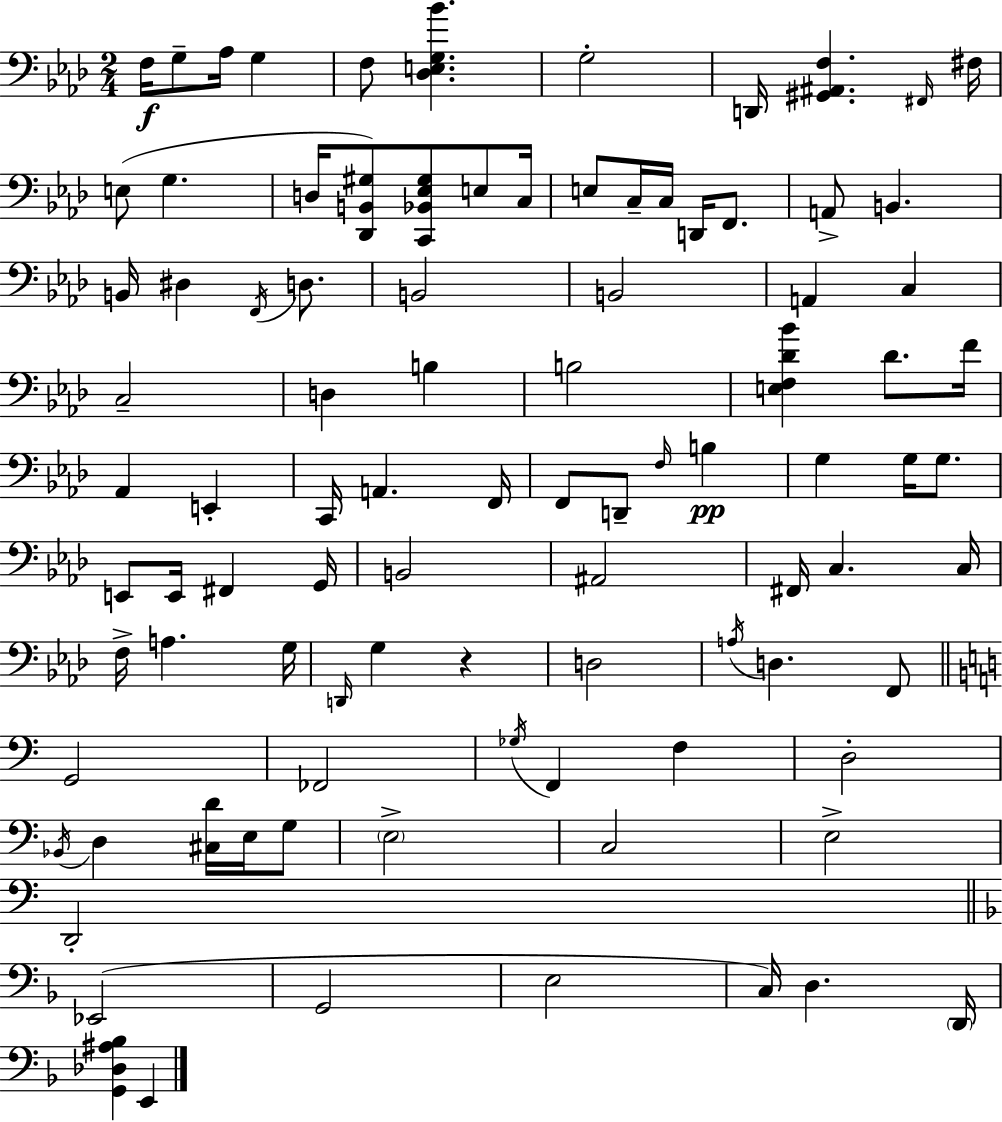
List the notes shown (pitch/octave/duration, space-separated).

F3/s G3/e Ab3/s G3/q F3/e [Db3,E3,G3,Bb4]/q. G3/h D2/s [G#2,A#2,F3]/q. {F#2/s} F#3/s E3/e G3/q. D3/s [Db2,B2,G#3]/e [C2,Bb2,Eb3,G#3]/e E3/e C3/s E3/e C3/s C3/s D2/s F2/e. A2/e B2/q. B2/s D#3/q {F2/s} D3/e. B2/h B2/h A2/q C3/q C3/h D3/q B3/q B3/h [E3,F3,Db4,Bb4]/q Db4/e. F4/s Ab2/q E2/q C2/s A2/q. F2/s F2/e D2/e {F3/s} B3/q G3/q G3/s G3/e. E2/e E2/s F#2/q G2/s B2/h A#2/h F#2/s C3/q. C3/s F3/s A3/q. G3/s {D2/s} G3/q R/q D3/h {A3/s} D3/q. F2/e G2/h Fb2/h {Gb3/s} F2/q F3/q D3/h {Bb2/s} D3/q [C#3,D4]/s E3/s G3/e E3/h C3/h E3/h D2/h Eb2/h G2/h E3/h C3/s D3/q. D2/s [G2,Db3,A#3,Bb3]/q E2/q